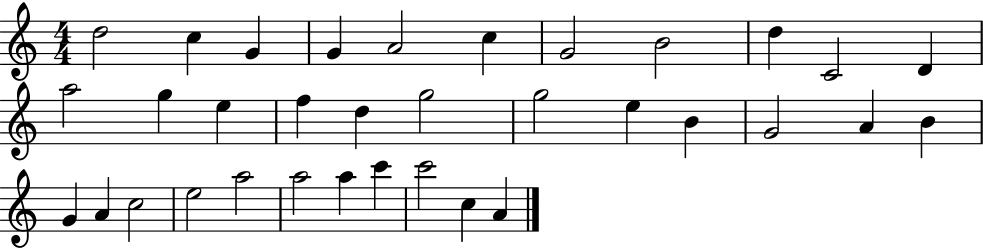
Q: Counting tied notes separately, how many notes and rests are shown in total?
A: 34